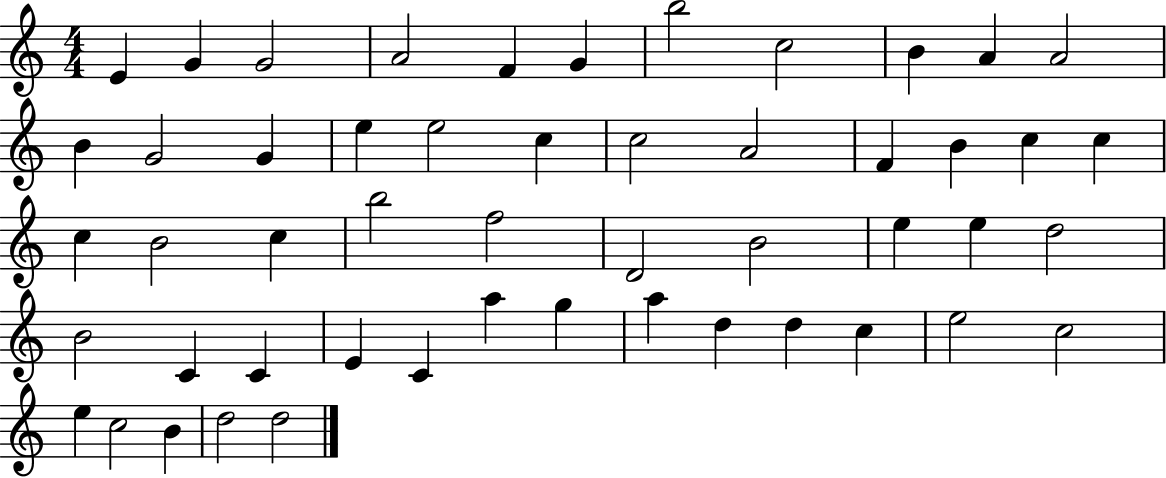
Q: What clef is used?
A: treble